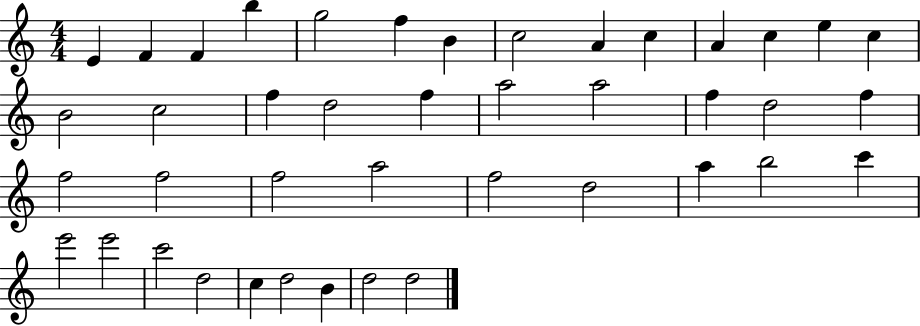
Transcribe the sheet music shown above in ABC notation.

X:1
T:
M:4/4
L:1/8
K:C
E2 F2 F2 b2 | g4 f2 B2 | c4 A2 c2 | A2 c2 e2 c2 |
B4 c4 | f2 d4 f2 | a4 a4 | f2 d4 f2 |
f4 f4 | f4 a4 | f4 d4 | a2 b4 c'2 |
e'4 e'4 | c'4 d4 | c2 d4 B2 | d4 d4 |]